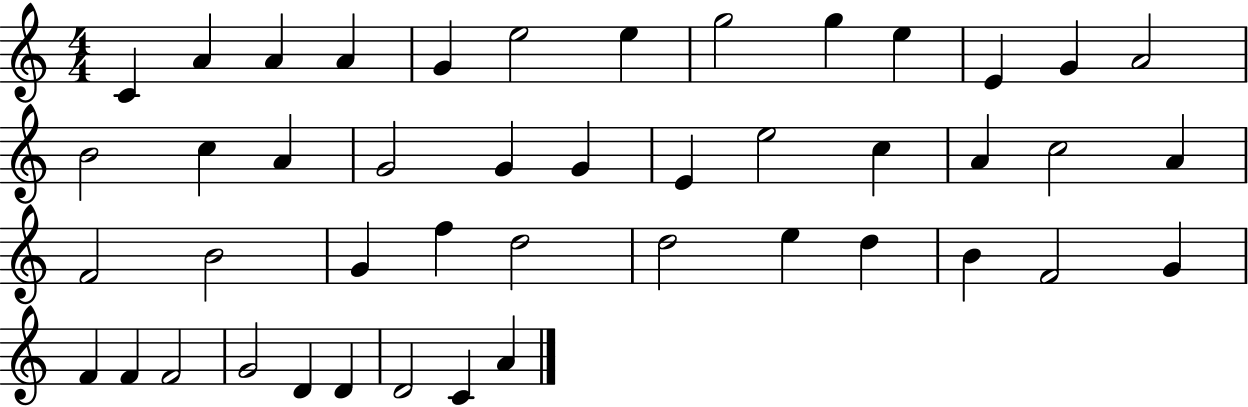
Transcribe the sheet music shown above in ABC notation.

X:1
T:
M:4/4
L:1/8
K:C
C2 A2 A2 A2 | G2 e4 e2 | g4 g2 e2 | E2 G2 A4 |
B4 c2 A2 | G4 G2 G2 | E2 e4 c2 | A2 c4 A2 |
F4 B4 | G2 f2 d4 | d4 e2 d2 | B2 F4 G2 |
F2 F2 F4 | G4 D2 D2 | D4 C2 A2 |]